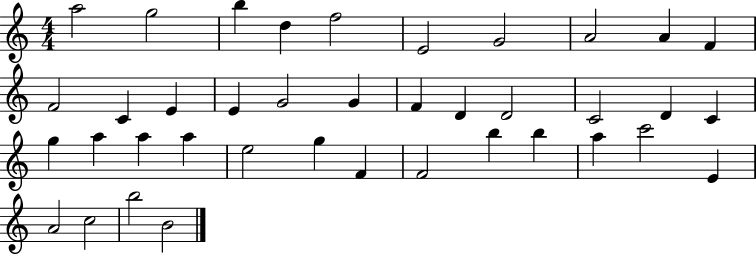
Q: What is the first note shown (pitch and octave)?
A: A5